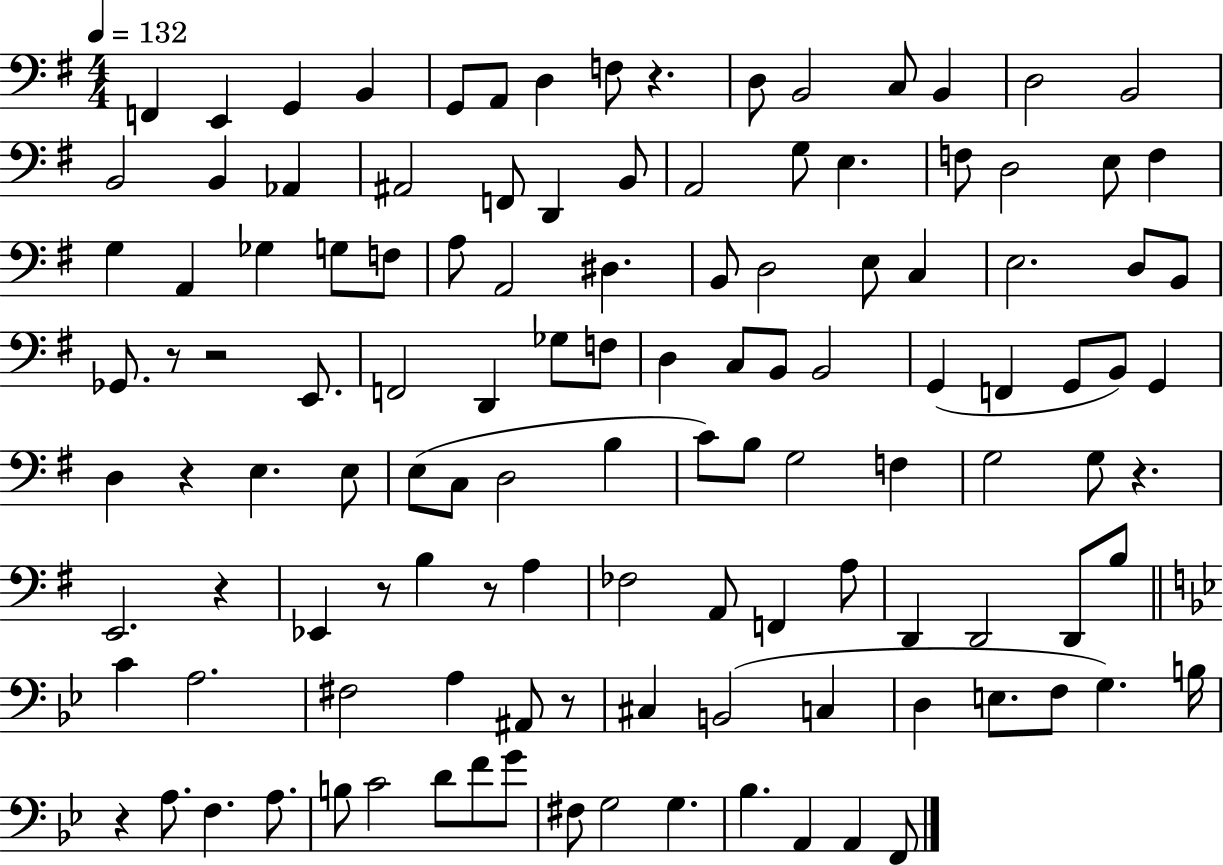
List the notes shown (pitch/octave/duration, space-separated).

F2/q E2/q G2/q B2/q G2/e A2/e D3/q F3/e R/q. D3/e B2/h C3/e B2/q D3/h B2/h B2/h B2/q Ab2/q A#2/h F2/e D2/q B2/e A2/h G3/e E3/q. F3/e D3/h E3/e F3/q G3/q A2/q Gb3/q G3/e F3/e A3/e A2/h D#3/q. B2/e D3/h E3/e C3/q E3/h. D3/e B2/e Gb2/e. R/e R/h E2/e. F2/h D2/q Gb3/e F3/e D3/q C3/e B2/e B2/h G2/q F2/q G2/e B2/e G2/q D3/q R/q E3/q. E3/e E3/e C3/e D3/h B3/q C4/e B3/e G3/h F3/q G3/h G3/e R/q. E2/h. R/q Eb2/q R/e B3/q R/e A3/q Fb3/h A2/e F2/q A3/e D2/q D2/h D2/e B3/e C4/q A3/h. F#3/h A3/q A#2/e R/e C#3/q B2/h C3/q D3/q E3/e. F3/e G3/q. B3/s R/q A3/e. F3/q. A3/e. B3/e C4/h D4/e F4/e G4/e F#3/e G3/h G3/q. Bb3/q. A2/q A2/q F2/e